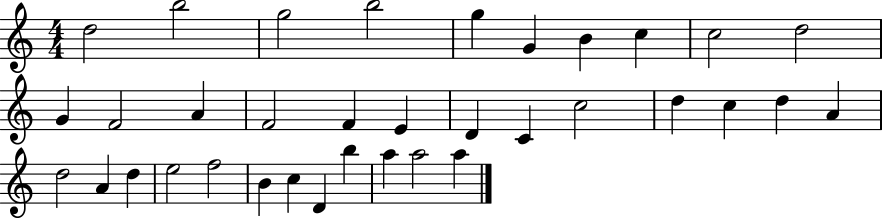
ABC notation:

X:1
T:
M:4/4
L:1/8
K:C
d4 b4 | g4 b4 | g2 G2 B2 c2 | c4 d4 |
G2 F4 A2 | F4 F2 E2 | D2 C2 c4 | d2 c2 d2 A2 |
d4 A2 d2 | e4 f4 | B2 c2 D2 b2 | a2 a4 a2 |]